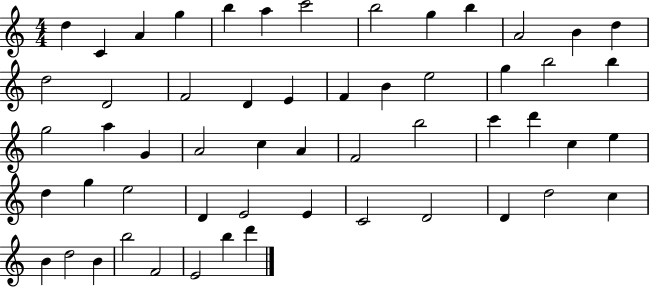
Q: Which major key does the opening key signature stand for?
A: C major